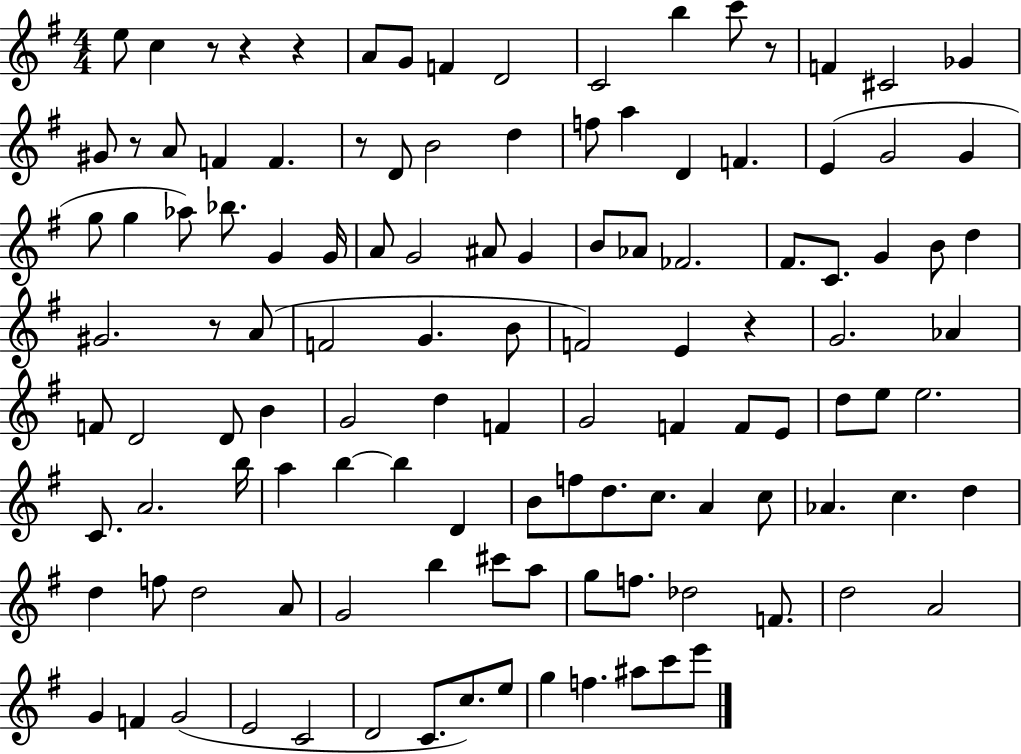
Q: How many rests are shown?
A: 8